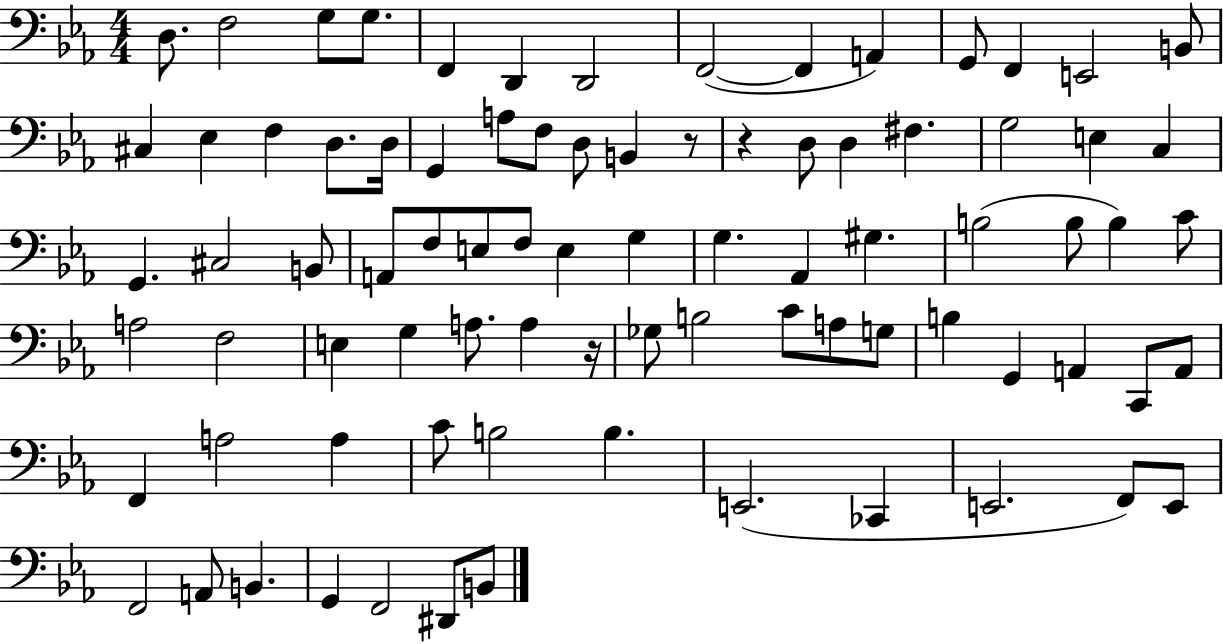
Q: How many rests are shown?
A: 3